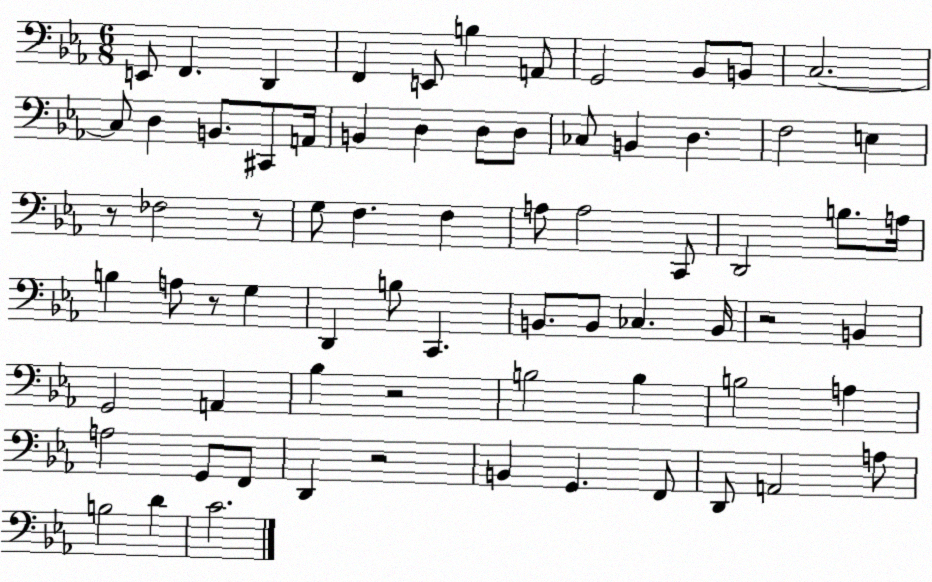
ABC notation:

X:1
T:
M:6/8
L:1/8
K:Eb clef=bass
=E,, F,,3 D,,2 | F,,2 =E,, =B,2 =A,, | G,,4 B,, =B,, | C,6- |
C, D,2 =B,,3/2 ^C,, =A,,/2 | =B,,2 D,2 D, D, | _C, =B,,2 D,3 | F,4 =E,2 |
z _F,4 z | G, F,3 F,2 | =A, =A,4 C,, | D,,4 =B,3/2 =A,/2 |
=B,2 =A, z G,2 | D,,2 =B, C,,3 | =B,,3/2 =B,, _C,3 =B,,/2 | z4 =B,,2 |
G,,4 =A,,2 | B,2 z4 | =B,4 =B,2 | =B,4 =A,2 |
=A,4 G,, F,, | D,,2 z4 | =B,,2 G,,3 F,, | D,, =A,,4 =A, |
=B,4 D2 | C6 |]